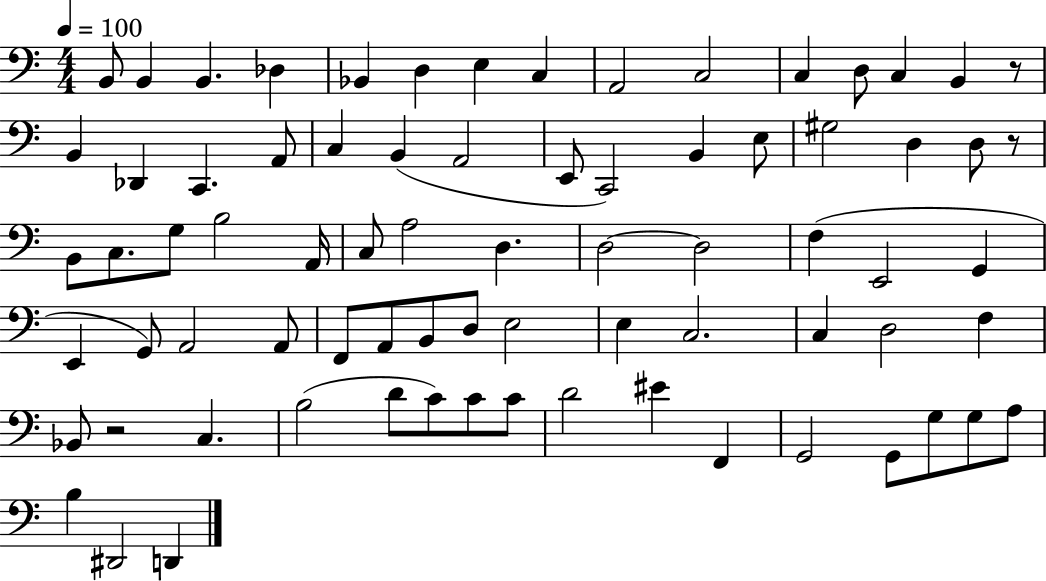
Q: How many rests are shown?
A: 3